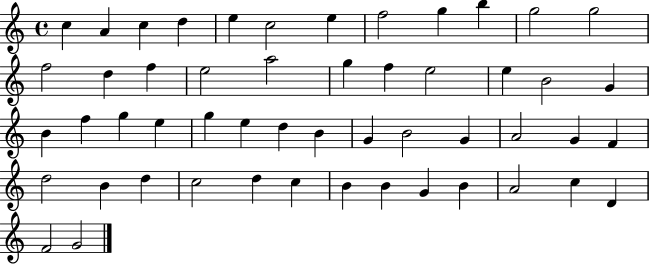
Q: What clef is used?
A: treble